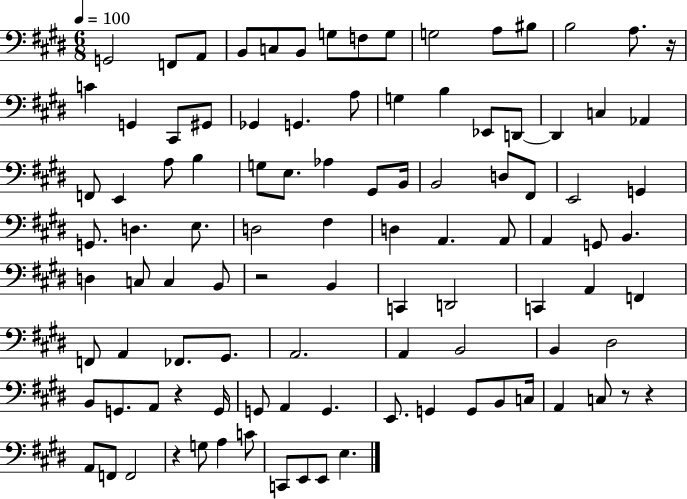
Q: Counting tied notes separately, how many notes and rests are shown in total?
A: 102